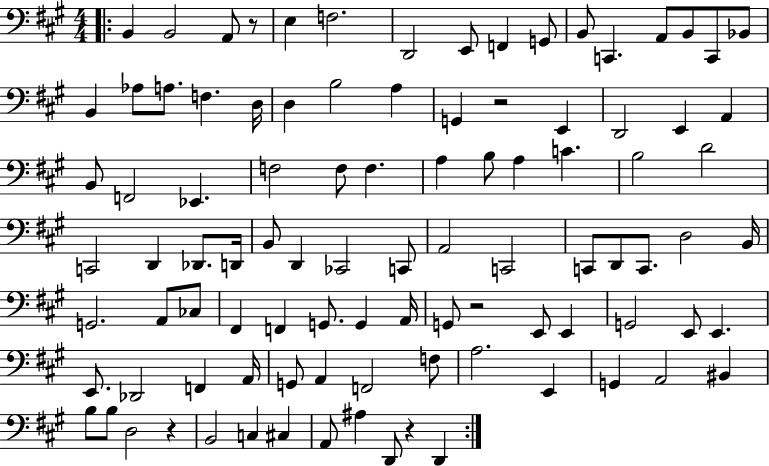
B2/q B2/h A2/e R/e E3/q F3/h. D2/h E2/e F2/q G2/e B2/e C2/q. A2/e B2/e C2/e Bb2/e B2/q Ab3/e A3/e. F3/q. D3/s D3/q B3/h A3/q G2/q R/h E2/q D2/h E2/q A2/q B2/e F2/h Eb2/q. F3/h F3/e F3/q. A3/q B3/e A3/q C4/q. B3/h D4/h C2/h D2/q Db2/e. D2/s B2/e D2/q Cb2/h C2/e A2/h C2/h C2/e D2/e C2/e. D3/h B2/s G2/h. A2/e Cb3/e F#2/q F2/q G2/e. G2/q A2/s G2/e R/h E2/e E2/q G2/h E2/e E2/q. E2/e. Db2/h F2/q A2/s G2/e A2/q F2/h F3/e A3/h. E2/q G2/q A2/h B#2/q B3/e B3/e D3/h R/q B2/h C3/q C#3/q A2/e A#3/q D2/e R/q D2/q